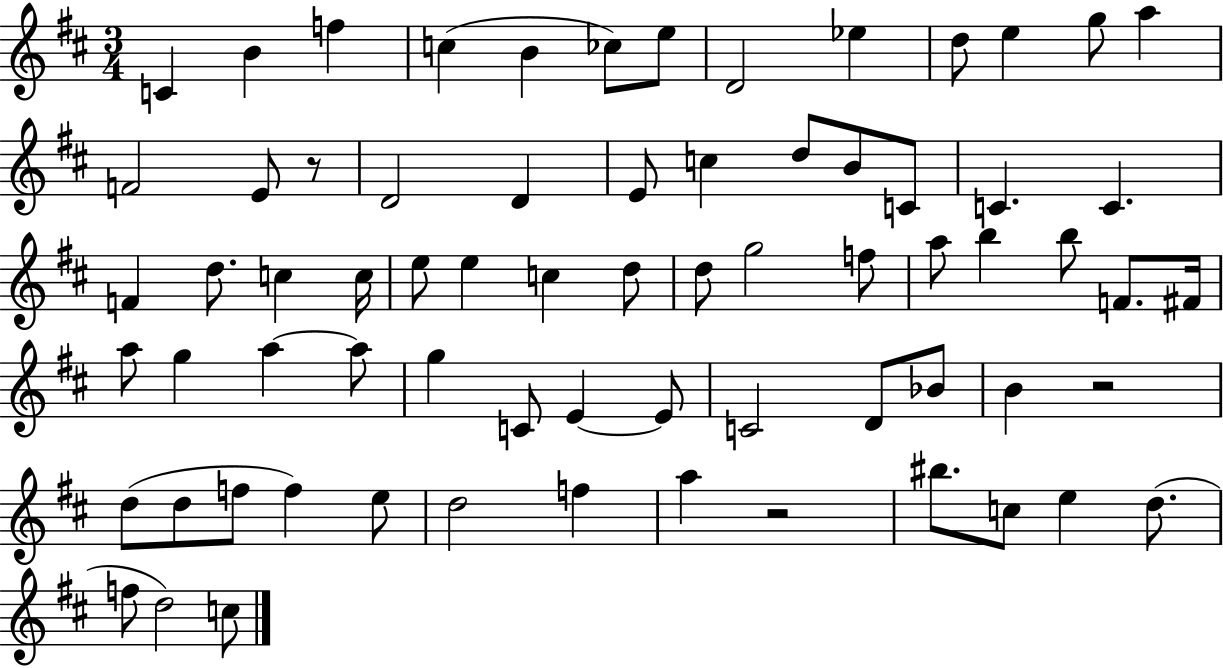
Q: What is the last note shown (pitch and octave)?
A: C5